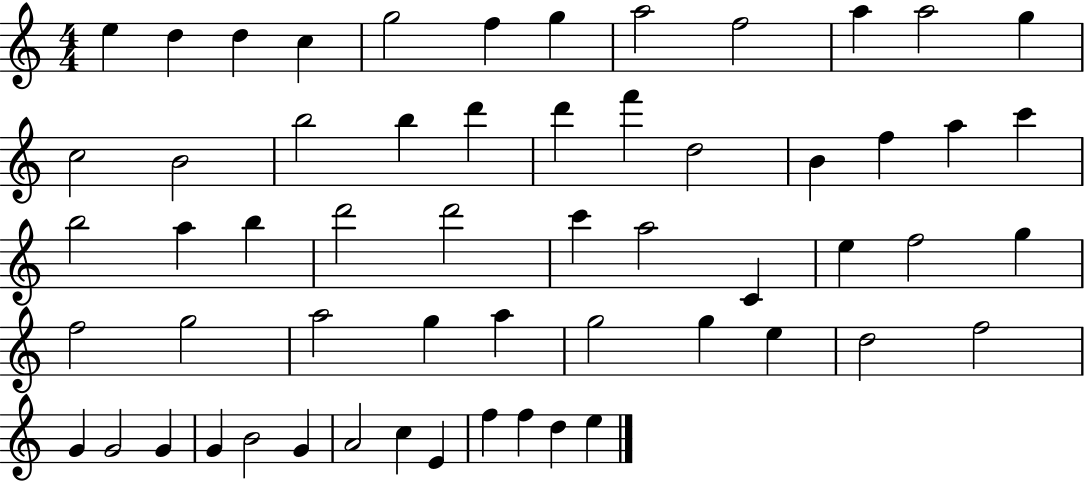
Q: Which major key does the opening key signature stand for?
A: C major